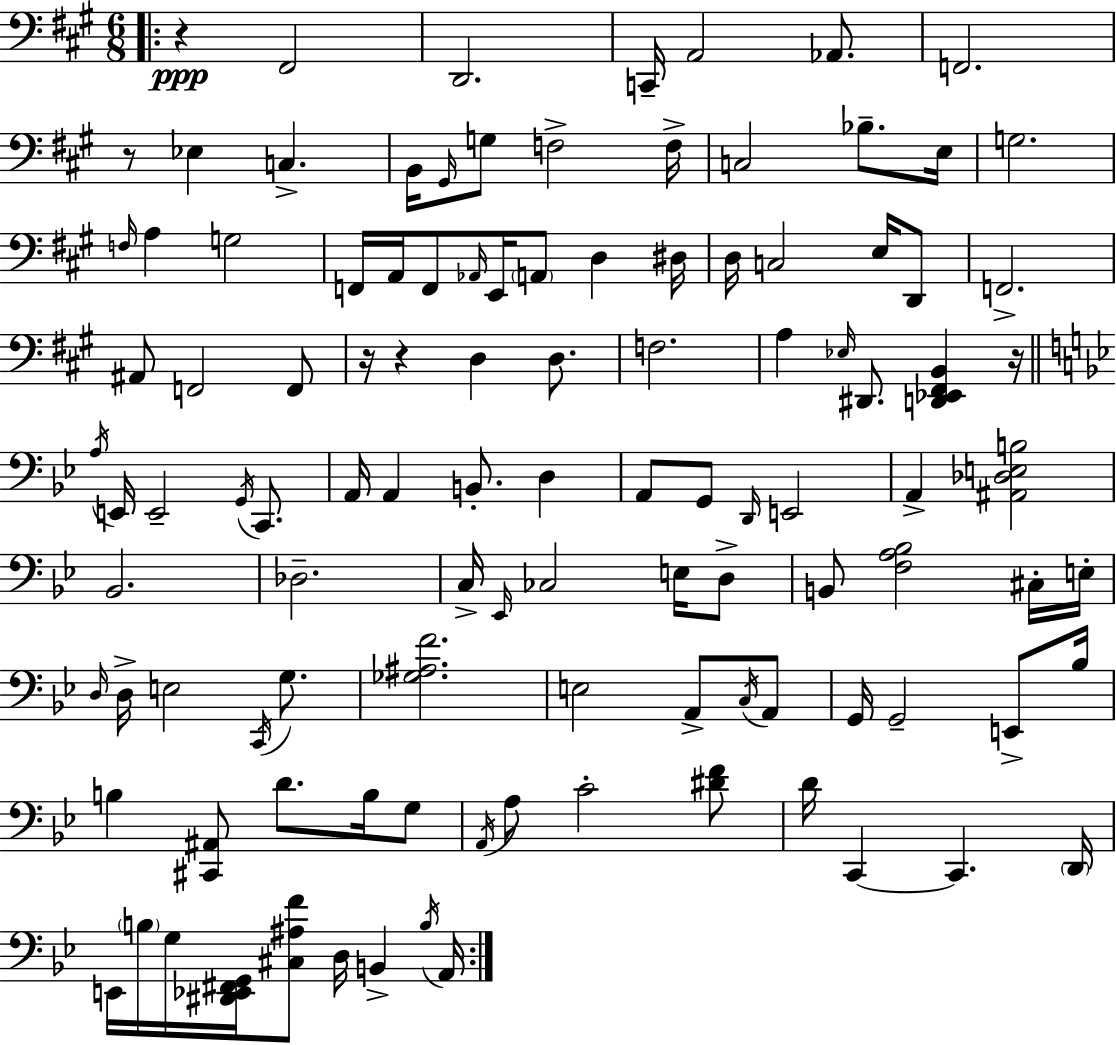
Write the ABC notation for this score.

X:1
T:
M:6/8
L:1/8
K:A clef=bass
|: !ppp!z2 F,,4 | D,,6 | !tenuto!=C,,/2 A,,4 _A,,3/2 | =F,,6 |
z _E,2 !accent!=C,3 | B,,/2 {G,,/2} =G, !accent!=F,4 !accent!=F,/2 | =C,4 !tenuto!_B,3/2 E,/2 | =G,6 |
{=F,/2} A,2 =G,4 | =F,,/2 A,,/2 =F,, {_A,,/2} E,,/2 =A,, D,2 ^D,/2 | D,/2 =C,4 E,/2 D,, | !accent!=F,,6 |
^A,, =F,,4 =F,, | z/2 z2 D,2 D,3/2 | =F,6 | A,2 {_E,/2} ^D,,3/2 [=D,,_E,,F,,B,,]2 z/2 ||
K:Bb clef=bass
{/A,/2} =E,,/2 !tenuto!=E,,4 {/G,,/2} C,,3/2 | A,,/2 A,,2 .=B,,3/2 D,2 | A,, G,, {D,,/2} =E,,4 | !accent!A,,2 [^A,,_D,=E,=B,]4 |
B,,6 | !tenuto!_D,6 | !accent!C,/2 {E,,/2} _C,4 =E,/2 !accent!D, | =B,, [F,A,_B,]4 .^C,/2 .=E,/2 |
{D,/2} !accent!D,/2 =E,4 {/C,,/2} G,3/2 | [_G,^A,F]6 | =E,4 !accent!A,, {/C,/2} A,, | G,,/2 !tenuto!G,,4 !accent!=E,, B,/2 |
=B,2 [^C,,^A,,] D3/2 =B,/2 G, | {/A,,/2} A, .C4 [^DF] | D/2 C,,2- C,,3 D,,/2 | =E,,/2 =B,/2 G,/2 [^D,,_E,,^F,,G,,]/2 [^C,^A,=F] =D,/2 !accent!=B,,2 {/=B,/2} =A,,/2 :|